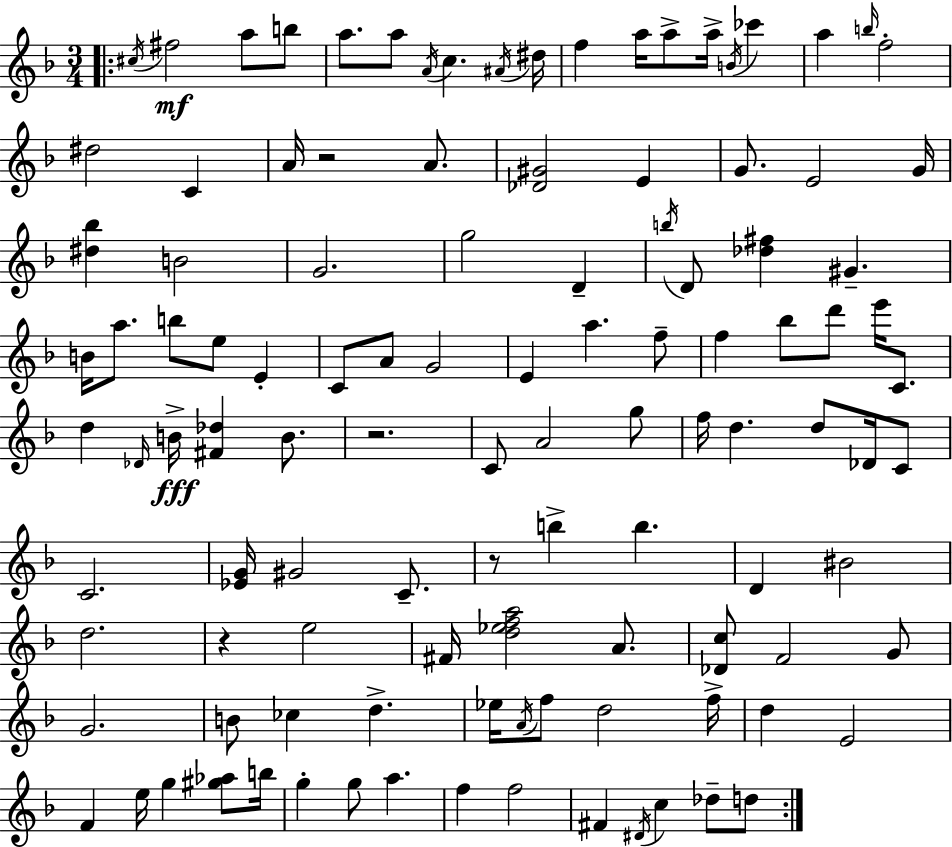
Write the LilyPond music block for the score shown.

{
  \clef treble
  \numericTimeSignature
  \time 3/4
  \key f \major
  \repeat volta 2 { \bar ".|:" \acciaccatura { cis''16 }\mf fis''2 a''8 b''8 | a''8. a''8 \acciaccatura { a'16 } c''4. \acciaccatura { ais'16 } dis''16 | f''4 a''16 a''8-> a''16-> \acciaccatura { b'16 } ces'''4 | a''4 \grace { b''16 } f''2-. | \break dis''2 c'4 | a'16 r2 a'8. | <des' gis'>2 e'4 | g'8. e'2 g'16 | \break <dis'' bes''>4 b'2 | g'2. | g''2 d'4-- | \acciaccatura { b''16 } d'8 <des'' fis''>4 gis'4.-- | \break b'16 a''8. b''8 e''8 e'4-. | c'8 a'8 g'2 | e'4 a''4. f''8-- | f''4 bes''8 d'''8 e'''16 c'8. | \break d''4 \grace { des'16 } b'16->\fff <fis' des''>4 b'8. | r2. | c'8 a'2 g''8 | f''16 d''4. d''8 des'16 c'8 | \break c'2. | <ees' g'>16 gis'2 c'8.-- | r8 b''4-> b''4. | d'4 bis'2 | \break d''2. | r4 e''2 | fis'16 <d'' ees'' f'' a''>2 a'8. | <des' c''>8 f'2 g'8 | \break g'2. | b'8 ces''4 d''4.-> | ees''16 \acciaccatura { a'16 } f''8 d''2 f''16-> | d''4 e'2 | \break f'4 e''16 g''4 <gis'' aes''>8 b''16 | g''4-. g''8 a''4. | f''4 f''2 | fis'4 \acciaccatura { dis'16 } c''4 des''8-- d''8 | \break }
}